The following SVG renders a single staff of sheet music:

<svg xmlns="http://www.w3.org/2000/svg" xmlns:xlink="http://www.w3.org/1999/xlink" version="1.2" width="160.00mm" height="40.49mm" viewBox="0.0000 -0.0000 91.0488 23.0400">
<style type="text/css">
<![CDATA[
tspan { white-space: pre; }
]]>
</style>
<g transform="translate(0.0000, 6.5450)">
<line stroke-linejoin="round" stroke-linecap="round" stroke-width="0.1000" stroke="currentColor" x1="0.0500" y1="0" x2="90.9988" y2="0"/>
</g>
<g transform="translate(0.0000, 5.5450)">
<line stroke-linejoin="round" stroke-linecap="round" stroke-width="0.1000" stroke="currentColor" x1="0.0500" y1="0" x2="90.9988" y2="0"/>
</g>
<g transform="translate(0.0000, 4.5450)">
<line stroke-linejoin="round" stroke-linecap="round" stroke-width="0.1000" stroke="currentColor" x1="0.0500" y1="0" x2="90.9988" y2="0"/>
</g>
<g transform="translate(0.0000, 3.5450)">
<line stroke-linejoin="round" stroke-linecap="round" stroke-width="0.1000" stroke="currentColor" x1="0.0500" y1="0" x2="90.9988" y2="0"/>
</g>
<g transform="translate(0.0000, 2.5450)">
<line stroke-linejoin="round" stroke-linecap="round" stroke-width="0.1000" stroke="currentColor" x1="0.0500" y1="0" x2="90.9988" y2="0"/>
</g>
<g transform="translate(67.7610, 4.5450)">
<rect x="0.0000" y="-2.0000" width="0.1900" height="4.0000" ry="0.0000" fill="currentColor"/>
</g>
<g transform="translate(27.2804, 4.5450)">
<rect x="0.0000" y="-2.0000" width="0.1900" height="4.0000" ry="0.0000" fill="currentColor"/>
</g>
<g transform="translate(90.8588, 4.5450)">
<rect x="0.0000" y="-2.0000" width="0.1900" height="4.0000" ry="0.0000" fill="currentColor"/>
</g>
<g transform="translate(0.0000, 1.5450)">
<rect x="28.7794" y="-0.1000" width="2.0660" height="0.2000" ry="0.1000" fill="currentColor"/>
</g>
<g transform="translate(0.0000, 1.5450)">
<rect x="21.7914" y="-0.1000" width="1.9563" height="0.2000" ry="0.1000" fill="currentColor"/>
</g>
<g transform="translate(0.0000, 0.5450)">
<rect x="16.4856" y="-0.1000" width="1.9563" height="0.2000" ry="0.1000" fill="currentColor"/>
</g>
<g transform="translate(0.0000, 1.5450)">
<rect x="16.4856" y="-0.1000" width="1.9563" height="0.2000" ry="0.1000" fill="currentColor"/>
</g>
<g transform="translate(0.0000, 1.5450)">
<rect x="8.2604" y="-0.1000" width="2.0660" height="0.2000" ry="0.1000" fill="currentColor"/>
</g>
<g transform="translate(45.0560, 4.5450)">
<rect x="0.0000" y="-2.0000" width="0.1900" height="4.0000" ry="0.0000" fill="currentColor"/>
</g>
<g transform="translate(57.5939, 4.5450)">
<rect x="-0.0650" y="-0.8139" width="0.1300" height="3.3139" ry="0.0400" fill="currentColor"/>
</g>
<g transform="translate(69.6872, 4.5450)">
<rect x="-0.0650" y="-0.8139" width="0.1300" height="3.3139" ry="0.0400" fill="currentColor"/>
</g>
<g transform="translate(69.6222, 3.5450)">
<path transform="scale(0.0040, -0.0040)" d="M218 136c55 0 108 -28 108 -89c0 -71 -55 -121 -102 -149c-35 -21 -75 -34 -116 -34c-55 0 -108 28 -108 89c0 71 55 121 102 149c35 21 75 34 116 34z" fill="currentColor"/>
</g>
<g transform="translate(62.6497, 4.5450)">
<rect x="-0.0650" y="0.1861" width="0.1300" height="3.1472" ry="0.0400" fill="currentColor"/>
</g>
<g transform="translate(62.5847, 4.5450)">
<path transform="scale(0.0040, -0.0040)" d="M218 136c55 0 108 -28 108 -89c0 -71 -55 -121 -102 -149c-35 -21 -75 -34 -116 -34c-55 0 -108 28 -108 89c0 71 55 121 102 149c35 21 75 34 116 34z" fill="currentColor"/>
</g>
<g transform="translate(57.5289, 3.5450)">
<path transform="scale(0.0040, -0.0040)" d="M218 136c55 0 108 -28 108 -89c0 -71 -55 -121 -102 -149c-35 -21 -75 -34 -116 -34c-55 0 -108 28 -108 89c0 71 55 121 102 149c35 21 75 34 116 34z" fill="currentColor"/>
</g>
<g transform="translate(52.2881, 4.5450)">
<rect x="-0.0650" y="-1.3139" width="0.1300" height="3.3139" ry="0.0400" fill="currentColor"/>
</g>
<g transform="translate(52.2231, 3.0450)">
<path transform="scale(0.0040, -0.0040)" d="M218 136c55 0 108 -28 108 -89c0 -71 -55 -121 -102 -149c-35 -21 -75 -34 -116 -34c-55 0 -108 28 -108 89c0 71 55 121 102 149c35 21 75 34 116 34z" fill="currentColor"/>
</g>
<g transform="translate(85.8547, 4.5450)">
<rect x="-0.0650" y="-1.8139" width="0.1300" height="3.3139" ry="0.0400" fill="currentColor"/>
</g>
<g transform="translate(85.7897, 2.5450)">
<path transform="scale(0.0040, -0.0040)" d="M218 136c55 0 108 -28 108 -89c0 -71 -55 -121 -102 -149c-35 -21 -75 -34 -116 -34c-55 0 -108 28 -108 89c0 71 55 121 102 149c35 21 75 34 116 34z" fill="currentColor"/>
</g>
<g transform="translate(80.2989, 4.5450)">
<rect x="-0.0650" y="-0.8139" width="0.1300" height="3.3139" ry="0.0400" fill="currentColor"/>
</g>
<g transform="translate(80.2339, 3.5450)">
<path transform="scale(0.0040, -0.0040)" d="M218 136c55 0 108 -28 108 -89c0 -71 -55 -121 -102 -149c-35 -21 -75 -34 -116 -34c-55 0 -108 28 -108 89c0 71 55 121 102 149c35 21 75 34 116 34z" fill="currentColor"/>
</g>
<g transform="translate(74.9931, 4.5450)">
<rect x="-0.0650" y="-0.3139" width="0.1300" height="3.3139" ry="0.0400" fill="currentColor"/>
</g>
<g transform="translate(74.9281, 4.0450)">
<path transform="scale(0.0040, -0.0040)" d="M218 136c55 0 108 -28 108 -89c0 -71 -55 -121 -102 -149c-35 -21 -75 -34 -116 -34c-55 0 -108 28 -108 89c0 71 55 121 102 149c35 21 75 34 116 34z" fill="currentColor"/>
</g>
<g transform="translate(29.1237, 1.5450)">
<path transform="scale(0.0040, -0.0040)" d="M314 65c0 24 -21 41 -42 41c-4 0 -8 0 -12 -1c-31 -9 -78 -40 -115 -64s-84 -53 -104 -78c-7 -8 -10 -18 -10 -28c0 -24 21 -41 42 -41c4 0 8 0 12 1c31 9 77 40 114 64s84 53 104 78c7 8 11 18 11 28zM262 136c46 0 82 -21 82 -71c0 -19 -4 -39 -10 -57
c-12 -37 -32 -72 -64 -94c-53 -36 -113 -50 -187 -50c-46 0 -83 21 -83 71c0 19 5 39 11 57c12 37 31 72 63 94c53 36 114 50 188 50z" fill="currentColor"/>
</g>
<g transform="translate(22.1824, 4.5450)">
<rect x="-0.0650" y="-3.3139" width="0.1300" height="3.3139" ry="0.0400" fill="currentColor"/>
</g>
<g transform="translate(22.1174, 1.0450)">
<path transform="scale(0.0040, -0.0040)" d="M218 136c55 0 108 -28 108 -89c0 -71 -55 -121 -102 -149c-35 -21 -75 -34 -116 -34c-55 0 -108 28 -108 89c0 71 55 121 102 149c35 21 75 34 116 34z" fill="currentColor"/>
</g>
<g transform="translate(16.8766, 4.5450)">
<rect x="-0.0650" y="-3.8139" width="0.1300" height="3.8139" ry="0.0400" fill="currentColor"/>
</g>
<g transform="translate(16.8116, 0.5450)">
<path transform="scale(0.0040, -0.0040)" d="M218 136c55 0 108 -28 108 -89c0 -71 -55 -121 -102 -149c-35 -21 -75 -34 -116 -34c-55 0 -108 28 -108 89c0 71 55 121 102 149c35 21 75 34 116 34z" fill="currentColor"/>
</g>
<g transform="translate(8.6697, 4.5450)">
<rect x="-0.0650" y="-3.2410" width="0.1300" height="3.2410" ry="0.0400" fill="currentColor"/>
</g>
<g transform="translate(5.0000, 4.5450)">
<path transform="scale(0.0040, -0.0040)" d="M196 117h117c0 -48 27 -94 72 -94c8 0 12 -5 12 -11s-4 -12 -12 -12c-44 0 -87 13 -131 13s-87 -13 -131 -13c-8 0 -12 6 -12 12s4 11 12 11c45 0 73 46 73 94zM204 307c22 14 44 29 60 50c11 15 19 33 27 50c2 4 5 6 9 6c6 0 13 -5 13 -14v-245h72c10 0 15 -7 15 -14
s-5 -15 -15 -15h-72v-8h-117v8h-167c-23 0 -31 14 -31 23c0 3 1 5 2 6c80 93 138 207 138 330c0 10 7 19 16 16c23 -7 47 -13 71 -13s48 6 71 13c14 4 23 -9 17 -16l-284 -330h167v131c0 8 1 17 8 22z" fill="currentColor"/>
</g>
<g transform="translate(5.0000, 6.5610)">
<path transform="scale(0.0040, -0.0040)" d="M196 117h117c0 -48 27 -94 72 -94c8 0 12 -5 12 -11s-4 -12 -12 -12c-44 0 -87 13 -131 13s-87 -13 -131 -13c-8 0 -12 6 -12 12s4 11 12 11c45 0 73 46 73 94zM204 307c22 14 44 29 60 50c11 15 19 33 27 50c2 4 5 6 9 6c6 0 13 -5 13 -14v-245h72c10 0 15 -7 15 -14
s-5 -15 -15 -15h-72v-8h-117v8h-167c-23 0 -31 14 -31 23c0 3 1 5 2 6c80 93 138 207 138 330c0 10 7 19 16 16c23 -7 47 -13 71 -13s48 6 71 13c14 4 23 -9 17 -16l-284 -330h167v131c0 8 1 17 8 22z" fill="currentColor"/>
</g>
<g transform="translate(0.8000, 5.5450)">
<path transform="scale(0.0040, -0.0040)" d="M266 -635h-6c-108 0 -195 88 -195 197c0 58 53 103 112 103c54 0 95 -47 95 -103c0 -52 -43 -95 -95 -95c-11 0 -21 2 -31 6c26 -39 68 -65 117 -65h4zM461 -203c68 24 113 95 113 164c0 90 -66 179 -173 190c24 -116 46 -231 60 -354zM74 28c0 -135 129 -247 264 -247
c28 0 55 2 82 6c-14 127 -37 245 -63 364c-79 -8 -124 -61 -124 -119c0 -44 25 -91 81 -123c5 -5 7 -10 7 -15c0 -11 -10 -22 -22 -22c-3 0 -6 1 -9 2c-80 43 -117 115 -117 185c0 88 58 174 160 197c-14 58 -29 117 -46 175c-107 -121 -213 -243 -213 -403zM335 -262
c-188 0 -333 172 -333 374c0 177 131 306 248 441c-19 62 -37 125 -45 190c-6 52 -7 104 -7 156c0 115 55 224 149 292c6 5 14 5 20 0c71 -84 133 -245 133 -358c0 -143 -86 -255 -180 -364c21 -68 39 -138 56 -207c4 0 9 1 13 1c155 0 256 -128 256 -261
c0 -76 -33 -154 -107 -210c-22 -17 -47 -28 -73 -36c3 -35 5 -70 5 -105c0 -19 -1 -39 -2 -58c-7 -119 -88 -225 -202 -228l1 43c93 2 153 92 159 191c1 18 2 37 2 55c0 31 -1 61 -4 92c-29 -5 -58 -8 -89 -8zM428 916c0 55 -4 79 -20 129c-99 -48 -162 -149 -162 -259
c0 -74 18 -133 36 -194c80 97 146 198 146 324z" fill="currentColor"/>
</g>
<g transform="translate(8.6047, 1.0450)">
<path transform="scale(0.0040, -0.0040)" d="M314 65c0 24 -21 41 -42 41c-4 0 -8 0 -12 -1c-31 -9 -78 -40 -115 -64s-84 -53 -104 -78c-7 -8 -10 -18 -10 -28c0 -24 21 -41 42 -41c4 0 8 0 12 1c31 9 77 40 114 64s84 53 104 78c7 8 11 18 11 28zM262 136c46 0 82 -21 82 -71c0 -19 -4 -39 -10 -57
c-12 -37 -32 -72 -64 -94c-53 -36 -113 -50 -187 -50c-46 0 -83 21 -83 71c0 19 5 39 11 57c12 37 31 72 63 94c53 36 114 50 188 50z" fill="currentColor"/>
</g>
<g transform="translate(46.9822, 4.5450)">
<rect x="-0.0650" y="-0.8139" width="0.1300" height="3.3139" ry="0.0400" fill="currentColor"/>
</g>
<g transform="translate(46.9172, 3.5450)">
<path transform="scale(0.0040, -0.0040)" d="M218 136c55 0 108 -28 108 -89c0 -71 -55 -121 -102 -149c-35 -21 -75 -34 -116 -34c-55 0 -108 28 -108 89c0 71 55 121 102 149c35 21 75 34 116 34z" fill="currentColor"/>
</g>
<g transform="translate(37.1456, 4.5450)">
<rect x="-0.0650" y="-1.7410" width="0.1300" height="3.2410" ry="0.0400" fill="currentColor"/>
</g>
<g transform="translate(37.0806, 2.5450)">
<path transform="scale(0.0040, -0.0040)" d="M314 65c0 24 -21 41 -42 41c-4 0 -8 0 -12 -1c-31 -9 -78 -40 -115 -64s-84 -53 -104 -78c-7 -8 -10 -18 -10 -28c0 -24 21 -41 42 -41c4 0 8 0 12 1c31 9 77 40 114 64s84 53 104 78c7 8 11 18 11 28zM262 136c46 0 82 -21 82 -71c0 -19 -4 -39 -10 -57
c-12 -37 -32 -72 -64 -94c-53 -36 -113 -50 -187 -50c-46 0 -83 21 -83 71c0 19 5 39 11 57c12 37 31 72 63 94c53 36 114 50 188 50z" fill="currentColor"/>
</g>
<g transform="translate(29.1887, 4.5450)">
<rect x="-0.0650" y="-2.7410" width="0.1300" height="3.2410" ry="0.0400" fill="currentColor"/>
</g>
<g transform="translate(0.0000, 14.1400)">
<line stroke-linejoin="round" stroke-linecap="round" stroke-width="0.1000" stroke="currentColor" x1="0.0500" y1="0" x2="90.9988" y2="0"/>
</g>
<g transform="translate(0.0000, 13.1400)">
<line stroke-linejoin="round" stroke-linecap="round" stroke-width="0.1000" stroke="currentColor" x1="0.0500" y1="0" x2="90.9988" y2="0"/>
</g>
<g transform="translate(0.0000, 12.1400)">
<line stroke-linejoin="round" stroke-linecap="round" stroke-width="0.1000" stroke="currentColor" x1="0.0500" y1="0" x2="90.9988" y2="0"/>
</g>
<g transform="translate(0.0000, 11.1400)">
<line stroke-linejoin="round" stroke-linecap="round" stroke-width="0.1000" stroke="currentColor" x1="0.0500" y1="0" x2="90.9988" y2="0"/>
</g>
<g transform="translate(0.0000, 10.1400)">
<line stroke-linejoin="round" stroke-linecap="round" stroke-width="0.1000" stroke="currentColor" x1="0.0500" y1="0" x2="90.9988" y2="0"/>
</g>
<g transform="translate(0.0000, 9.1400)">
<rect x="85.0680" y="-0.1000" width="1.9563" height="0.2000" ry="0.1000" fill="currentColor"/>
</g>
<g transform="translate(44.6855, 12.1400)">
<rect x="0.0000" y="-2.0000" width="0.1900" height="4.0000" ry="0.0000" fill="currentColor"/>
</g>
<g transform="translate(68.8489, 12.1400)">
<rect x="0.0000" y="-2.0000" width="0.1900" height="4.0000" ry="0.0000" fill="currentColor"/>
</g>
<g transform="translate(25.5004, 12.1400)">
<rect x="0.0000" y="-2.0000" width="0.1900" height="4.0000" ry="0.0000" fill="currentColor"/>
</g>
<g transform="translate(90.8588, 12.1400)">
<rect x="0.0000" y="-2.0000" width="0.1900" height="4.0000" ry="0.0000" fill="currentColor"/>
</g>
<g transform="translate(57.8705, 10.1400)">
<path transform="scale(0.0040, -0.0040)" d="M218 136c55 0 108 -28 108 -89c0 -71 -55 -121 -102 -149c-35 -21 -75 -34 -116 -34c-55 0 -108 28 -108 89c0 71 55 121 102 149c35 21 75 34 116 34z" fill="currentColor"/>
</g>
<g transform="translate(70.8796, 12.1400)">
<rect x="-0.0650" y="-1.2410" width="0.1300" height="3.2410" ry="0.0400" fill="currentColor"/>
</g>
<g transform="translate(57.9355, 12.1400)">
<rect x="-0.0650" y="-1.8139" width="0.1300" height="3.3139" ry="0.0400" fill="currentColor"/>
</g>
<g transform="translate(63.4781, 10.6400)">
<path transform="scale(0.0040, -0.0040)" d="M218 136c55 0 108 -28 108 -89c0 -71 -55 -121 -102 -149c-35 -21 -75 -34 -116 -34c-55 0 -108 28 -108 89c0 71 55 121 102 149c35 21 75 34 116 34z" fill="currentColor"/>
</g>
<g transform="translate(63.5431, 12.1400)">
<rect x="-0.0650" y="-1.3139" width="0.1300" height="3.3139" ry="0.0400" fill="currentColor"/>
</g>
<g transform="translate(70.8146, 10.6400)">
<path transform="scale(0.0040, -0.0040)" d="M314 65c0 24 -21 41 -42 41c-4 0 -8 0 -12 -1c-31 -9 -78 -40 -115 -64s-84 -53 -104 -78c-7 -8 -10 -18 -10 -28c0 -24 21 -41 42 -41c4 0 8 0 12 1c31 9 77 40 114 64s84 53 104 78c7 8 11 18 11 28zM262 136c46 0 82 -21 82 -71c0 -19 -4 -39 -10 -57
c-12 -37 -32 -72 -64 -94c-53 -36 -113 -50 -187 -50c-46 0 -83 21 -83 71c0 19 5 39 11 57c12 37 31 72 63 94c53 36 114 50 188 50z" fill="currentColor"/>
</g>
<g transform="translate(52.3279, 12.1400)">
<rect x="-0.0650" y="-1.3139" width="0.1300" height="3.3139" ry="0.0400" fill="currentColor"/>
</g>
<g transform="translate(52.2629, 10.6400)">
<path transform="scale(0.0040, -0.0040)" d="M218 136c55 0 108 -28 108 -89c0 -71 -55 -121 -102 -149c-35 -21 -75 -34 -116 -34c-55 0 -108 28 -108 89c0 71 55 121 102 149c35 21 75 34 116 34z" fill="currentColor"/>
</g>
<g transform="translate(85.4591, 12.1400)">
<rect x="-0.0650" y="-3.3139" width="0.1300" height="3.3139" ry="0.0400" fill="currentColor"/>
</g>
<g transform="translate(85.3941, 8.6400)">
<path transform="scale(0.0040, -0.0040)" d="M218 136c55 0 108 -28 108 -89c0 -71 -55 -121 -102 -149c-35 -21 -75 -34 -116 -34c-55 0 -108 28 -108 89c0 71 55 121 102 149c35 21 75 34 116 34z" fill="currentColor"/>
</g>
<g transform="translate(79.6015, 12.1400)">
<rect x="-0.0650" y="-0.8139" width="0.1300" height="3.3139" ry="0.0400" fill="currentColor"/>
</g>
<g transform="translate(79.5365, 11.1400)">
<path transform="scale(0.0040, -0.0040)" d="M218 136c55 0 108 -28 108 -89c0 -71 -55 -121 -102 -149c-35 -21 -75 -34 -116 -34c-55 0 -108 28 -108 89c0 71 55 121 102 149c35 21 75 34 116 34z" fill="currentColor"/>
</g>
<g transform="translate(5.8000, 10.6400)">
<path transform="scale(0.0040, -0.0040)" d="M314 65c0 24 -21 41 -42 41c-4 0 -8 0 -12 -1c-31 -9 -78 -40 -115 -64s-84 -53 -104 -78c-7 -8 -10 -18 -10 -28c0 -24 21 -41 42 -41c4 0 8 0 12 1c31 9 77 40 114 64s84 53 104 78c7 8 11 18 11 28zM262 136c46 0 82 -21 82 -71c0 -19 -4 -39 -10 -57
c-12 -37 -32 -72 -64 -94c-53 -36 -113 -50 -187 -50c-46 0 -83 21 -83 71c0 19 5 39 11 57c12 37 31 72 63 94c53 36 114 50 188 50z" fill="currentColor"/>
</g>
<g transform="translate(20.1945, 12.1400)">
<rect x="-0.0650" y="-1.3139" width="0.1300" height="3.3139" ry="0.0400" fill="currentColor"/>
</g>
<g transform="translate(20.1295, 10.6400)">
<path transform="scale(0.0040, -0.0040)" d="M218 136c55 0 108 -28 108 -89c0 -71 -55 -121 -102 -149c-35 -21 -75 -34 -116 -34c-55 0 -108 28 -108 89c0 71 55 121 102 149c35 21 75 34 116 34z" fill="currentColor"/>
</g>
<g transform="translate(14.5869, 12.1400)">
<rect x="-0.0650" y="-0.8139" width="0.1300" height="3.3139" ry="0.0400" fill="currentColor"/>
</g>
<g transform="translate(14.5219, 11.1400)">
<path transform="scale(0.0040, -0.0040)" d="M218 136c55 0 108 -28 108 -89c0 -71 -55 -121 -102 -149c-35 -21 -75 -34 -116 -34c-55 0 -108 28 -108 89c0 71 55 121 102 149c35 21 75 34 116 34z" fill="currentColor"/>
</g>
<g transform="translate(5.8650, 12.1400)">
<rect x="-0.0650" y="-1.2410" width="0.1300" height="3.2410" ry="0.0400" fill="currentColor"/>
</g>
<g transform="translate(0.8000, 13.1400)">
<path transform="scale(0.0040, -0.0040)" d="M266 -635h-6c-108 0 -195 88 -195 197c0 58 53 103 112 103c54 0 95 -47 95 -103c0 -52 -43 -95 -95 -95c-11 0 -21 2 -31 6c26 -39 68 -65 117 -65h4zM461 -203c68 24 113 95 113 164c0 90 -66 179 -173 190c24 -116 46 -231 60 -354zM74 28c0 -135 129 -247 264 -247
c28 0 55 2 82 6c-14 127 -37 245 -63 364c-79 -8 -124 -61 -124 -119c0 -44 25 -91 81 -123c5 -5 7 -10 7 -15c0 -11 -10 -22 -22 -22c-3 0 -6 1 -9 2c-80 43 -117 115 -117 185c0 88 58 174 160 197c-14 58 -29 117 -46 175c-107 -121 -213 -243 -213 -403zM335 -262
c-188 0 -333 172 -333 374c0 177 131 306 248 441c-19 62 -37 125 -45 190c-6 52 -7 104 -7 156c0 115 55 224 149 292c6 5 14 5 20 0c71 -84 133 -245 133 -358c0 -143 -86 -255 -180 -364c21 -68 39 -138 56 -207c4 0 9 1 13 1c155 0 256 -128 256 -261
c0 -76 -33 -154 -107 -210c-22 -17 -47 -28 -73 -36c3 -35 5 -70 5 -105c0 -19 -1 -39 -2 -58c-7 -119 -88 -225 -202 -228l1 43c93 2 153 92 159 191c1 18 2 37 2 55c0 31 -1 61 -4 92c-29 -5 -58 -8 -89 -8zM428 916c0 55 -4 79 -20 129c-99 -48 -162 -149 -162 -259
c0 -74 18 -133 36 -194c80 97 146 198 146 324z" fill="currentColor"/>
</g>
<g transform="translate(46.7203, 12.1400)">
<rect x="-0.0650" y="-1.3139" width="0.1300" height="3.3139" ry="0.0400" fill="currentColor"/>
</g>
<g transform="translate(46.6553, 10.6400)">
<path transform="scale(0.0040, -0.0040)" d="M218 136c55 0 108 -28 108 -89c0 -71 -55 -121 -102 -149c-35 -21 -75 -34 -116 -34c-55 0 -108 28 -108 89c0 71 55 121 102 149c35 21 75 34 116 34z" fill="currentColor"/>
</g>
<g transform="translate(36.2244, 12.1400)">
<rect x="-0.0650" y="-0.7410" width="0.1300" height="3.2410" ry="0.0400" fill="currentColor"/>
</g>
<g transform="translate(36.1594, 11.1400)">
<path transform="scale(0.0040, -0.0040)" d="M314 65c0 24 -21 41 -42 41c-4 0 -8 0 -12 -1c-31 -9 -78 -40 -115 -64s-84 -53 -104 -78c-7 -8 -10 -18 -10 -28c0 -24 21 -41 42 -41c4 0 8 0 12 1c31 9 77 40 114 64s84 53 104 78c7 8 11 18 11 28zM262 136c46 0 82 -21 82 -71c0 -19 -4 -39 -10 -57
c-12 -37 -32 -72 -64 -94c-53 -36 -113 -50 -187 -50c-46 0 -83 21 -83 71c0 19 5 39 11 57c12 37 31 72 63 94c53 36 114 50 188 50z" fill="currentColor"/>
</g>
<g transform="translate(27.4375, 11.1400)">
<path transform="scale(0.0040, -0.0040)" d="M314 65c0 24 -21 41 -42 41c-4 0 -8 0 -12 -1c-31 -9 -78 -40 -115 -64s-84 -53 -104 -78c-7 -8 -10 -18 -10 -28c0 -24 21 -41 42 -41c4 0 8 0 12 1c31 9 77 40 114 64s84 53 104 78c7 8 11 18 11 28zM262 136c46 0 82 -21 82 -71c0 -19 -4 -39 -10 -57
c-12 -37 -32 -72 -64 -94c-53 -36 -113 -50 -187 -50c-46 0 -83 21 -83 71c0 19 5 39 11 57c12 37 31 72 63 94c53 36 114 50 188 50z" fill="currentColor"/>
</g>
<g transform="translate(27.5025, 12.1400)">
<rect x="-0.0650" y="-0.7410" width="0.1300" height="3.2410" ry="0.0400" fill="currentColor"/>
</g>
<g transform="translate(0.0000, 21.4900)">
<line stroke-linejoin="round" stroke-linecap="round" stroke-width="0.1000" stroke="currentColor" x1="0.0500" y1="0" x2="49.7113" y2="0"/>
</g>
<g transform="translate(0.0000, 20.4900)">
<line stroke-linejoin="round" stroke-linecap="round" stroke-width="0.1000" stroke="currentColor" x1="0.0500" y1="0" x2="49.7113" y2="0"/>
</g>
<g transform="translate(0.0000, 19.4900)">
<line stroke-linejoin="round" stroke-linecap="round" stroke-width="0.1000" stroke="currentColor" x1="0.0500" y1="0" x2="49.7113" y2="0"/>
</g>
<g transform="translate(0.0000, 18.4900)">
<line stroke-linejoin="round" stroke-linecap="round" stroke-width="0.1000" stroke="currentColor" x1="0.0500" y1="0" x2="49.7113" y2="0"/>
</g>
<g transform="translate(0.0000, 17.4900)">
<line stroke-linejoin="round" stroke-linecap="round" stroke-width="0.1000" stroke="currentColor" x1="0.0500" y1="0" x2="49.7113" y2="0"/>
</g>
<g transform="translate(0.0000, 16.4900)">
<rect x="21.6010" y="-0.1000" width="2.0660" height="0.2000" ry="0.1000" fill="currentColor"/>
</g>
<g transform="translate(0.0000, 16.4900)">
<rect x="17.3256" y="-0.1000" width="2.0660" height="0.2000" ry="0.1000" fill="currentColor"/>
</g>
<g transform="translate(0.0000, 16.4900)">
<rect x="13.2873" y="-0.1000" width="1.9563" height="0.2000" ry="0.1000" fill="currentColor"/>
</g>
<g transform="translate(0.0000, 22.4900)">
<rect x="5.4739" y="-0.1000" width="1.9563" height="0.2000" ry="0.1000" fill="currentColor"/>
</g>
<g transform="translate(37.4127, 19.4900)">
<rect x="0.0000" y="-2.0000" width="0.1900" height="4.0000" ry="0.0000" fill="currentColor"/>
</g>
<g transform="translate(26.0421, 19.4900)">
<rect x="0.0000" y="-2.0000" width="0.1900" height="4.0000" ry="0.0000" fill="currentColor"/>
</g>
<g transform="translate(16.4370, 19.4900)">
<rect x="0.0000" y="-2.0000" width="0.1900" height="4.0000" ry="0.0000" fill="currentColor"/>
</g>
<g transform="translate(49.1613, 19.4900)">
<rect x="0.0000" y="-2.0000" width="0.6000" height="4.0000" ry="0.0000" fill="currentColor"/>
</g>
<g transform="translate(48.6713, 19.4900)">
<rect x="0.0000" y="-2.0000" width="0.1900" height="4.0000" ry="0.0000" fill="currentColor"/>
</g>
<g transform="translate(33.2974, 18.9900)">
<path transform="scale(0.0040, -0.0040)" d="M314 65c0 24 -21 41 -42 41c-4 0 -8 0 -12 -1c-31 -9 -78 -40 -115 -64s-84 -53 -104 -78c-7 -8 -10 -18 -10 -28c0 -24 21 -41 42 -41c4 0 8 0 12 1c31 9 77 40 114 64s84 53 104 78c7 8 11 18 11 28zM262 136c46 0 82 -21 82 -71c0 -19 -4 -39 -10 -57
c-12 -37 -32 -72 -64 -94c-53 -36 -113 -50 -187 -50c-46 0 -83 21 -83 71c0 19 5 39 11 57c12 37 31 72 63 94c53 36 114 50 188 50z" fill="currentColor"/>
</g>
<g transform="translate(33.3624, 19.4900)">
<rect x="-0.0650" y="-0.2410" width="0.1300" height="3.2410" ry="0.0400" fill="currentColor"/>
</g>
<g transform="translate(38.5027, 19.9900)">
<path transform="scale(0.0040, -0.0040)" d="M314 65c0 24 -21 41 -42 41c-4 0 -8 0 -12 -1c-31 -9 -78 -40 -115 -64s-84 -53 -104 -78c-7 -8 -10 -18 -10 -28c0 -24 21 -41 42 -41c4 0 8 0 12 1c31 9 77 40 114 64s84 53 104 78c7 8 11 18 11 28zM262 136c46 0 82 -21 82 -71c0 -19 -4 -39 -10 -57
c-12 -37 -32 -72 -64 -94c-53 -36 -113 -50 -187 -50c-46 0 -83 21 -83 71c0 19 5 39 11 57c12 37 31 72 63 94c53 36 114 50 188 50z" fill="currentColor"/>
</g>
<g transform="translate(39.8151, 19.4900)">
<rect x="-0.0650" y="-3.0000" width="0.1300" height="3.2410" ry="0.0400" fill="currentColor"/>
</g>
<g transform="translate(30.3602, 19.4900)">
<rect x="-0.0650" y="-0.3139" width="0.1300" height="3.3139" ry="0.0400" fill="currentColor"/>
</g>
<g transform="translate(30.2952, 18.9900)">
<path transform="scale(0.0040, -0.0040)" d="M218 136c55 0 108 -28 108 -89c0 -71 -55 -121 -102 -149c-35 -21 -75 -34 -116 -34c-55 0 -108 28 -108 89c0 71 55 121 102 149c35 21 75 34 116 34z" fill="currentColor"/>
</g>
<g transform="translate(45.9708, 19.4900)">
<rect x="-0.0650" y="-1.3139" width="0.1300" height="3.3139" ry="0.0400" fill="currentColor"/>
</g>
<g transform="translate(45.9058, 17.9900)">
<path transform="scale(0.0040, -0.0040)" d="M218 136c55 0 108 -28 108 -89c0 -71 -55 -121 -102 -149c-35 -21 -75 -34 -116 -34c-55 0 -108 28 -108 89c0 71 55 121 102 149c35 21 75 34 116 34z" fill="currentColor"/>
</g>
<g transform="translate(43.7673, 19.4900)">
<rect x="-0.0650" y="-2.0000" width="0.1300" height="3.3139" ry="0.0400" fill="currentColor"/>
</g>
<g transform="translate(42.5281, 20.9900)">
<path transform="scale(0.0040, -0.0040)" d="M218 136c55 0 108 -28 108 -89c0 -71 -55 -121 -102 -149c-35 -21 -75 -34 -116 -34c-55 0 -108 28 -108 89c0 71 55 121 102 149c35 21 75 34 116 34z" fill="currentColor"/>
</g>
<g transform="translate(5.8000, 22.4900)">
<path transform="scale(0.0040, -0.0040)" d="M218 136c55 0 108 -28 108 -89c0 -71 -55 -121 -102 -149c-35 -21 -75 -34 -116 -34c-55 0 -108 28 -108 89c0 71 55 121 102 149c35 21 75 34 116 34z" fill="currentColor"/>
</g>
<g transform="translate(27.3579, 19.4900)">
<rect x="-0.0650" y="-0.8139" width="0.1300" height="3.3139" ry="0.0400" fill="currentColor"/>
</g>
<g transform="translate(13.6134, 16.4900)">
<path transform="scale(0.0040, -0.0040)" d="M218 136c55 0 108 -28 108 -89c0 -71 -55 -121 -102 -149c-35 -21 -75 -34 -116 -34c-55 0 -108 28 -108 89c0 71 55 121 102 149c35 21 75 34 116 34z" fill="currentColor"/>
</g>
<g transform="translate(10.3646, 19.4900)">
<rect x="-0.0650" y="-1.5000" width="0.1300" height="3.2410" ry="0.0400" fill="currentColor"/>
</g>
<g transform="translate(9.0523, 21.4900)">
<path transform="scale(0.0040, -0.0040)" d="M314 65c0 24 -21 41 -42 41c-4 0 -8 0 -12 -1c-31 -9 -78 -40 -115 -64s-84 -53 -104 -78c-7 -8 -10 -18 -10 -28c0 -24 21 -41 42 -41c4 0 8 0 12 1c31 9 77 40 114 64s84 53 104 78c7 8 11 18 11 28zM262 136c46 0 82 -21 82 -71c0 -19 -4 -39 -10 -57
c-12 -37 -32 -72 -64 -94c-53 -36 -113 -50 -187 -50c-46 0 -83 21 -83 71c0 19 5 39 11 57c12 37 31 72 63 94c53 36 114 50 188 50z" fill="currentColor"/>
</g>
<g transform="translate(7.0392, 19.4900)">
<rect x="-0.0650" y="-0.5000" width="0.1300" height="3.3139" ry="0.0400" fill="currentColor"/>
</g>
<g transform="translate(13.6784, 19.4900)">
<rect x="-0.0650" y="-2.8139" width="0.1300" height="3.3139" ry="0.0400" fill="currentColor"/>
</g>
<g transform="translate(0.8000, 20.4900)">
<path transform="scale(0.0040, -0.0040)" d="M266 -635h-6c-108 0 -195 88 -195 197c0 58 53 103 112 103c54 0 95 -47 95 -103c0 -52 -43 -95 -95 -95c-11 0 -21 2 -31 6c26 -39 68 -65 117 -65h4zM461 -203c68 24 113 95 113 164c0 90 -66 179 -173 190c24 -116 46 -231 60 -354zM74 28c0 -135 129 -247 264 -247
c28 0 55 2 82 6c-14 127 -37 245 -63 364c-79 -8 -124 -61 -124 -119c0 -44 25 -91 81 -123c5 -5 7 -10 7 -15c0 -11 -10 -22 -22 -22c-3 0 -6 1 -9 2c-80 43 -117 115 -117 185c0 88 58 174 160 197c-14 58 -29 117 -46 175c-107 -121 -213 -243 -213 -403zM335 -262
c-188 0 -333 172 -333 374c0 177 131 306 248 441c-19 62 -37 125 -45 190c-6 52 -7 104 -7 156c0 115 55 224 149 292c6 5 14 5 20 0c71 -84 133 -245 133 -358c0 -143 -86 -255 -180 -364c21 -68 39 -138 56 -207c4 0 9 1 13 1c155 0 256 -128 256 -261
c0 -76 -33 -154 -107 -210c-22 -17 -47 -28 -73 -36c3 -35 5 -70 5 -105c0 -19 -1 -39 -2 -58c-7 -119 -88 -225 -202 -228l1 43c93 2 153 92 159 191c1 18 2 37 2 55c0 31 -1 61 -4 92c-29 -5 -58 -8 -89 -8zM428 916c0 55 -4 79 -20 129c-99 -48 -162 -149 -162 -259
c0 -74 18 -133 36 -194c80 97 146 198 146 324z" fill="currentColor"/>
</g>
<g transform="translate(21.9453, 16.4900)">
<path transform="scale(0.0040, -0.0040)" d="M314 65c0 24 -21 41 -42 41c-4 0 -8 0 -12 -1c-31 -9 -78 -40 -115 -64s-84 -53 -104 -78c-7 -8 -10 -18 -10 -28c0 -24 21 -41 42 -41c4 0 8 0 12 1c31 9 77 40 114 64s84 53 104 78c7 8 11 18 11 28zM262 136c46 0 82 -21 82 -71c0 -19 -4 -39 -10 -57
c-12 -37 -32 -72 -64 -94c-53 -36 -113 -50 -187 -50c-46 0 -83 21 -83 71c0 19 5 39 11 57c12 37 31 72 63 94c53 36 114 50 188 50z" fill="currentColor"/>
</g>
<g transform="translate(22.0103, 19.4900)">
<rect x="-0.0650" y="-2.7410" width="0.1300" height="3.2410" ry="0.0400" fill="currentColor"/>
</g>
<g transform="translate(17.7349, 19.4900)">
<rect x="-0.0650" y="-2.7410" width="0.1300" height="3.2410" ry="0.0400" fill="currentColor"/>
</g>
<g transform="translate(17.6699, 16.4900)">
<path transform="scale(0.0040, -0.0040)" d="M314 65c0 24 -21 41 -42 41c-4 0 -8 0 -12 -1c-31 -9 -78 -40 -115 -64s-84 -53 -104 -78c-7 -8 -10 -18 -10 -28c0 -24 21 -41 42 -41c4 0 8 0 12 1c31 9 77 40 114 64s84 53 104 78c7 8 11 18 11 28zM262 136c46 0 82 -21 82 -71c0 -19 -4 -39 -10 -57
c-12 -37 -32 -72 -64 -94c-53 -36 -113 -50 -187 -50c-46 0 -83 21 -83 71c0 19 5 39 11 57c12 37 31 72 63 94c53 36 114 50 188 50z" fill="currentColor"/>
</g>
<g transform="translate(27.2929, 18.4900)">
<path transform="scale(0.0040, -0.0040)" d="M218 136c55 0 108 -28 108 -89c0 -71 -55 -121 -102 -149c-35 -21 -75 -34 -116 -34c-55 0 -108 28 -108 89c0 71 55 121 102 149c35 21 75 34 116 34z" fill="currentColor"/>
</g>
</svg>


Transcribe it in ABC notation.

X:1
T:
M:4/4
L:1/8
K:C
b4 c'2 b2 | a4 f4 | d2 e2 d2 B2 | d2 c2 d2 f2 |
e4 d2 e2 | d4 d4 | e2 e2 f2 e2 | e4 d2 b2 |
C2 E4 a2 | a4 a4 | d2 c2 c4 | A4 F2 e2 |]